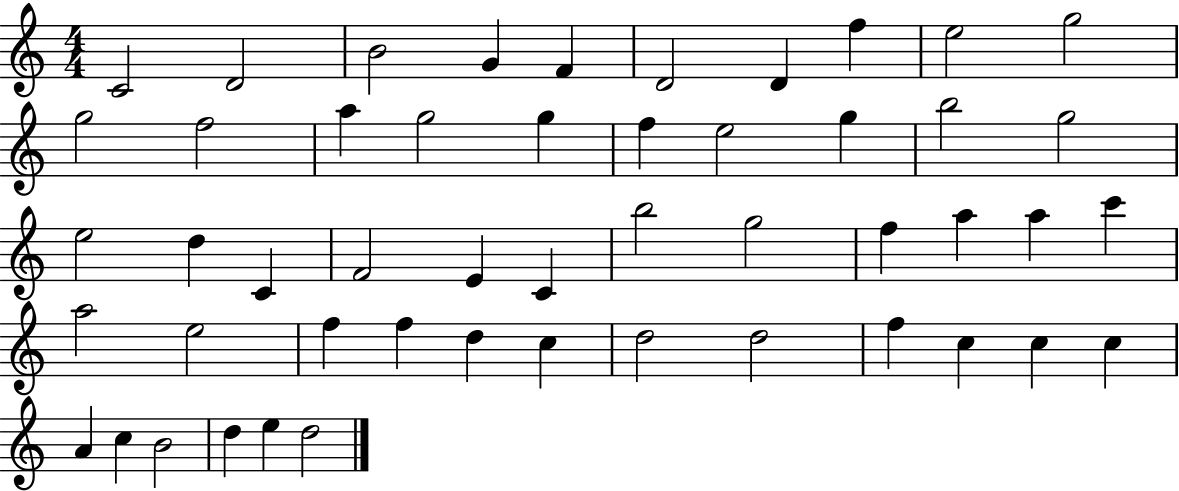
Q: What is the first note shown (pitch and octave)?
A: C4